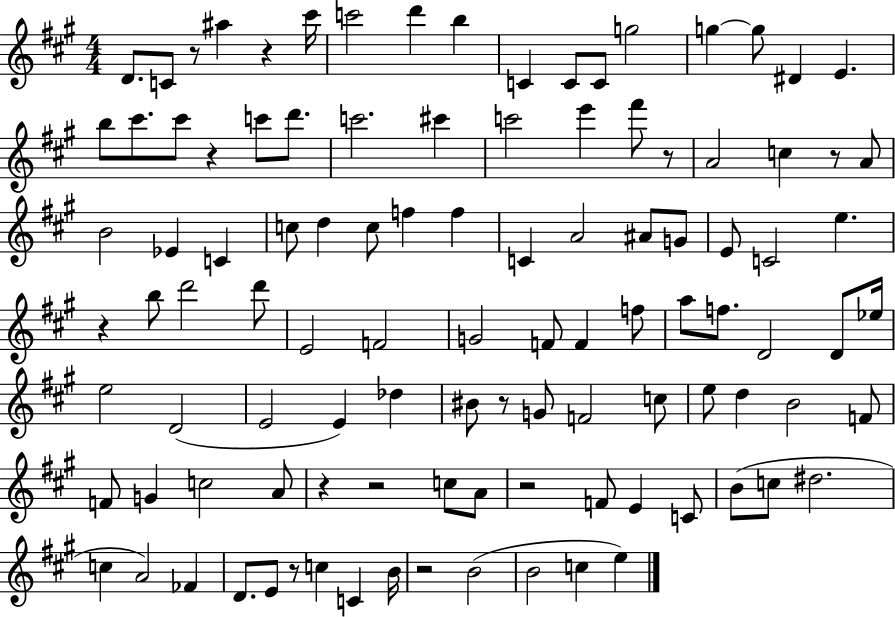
{
  \clef treble
  \numericTimeSignature
  \time 4/4
  \key a \major
  d'8. c'8 r8 ais''4 r4 cis'''16 | c'''2 d'''4 b''4 | c'4 c'8 c'8 g''2 | g''4~ g''8 dis'4 e'4. | \break b''8 cis'''8. cis'''8 r4 c'''8 d'''8. | c'''2. cis'''4 | c'''2 e'''4 fis'''8 r8 | a'2 c''4 r8 a'8 | \break b'2 ees'4 c'4 | c''8 d''4 c''8 f''4 f''4 | c'4 a'2 ais'8 g'8 | e'8 c'2 e''4. | \break r4 b''8 d'''2 d'''8 | e'2 f'2 | g'2 f'8 f'4 f''8 | a''8 f''8. d'2 d'8 ees''16 | \break e''2 d'2( | e'2 e'4) des''4 | bis'8 r8 g'8 f'2 c''8 | e''8 d''4 b'2 f'8 | \break f'8 g'4 c''2 a'8 | r4 r2 c''8 a'8 | r2 f'8 e'4 c'8 | b'8( c''8 dis''2. | \break c''4 a'2) fes'4 | d'8. e'8 r8 c''4 c'4 b'16 | r2 b'2( | b'2 c''4 e''4) | \break \bar "|."
}